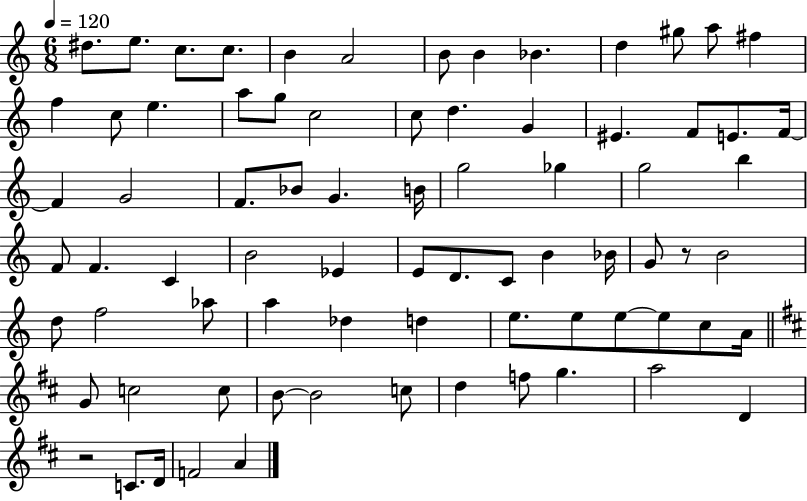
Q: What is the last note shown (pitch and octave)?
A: A4